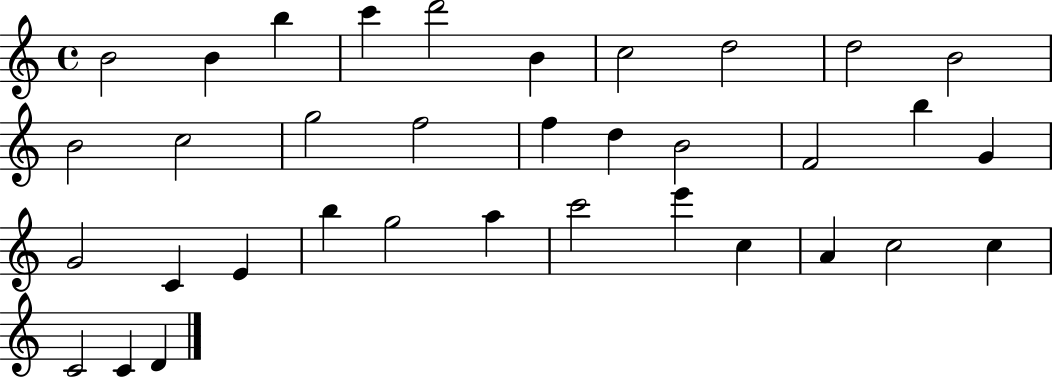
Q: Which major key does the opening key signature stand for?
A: C major